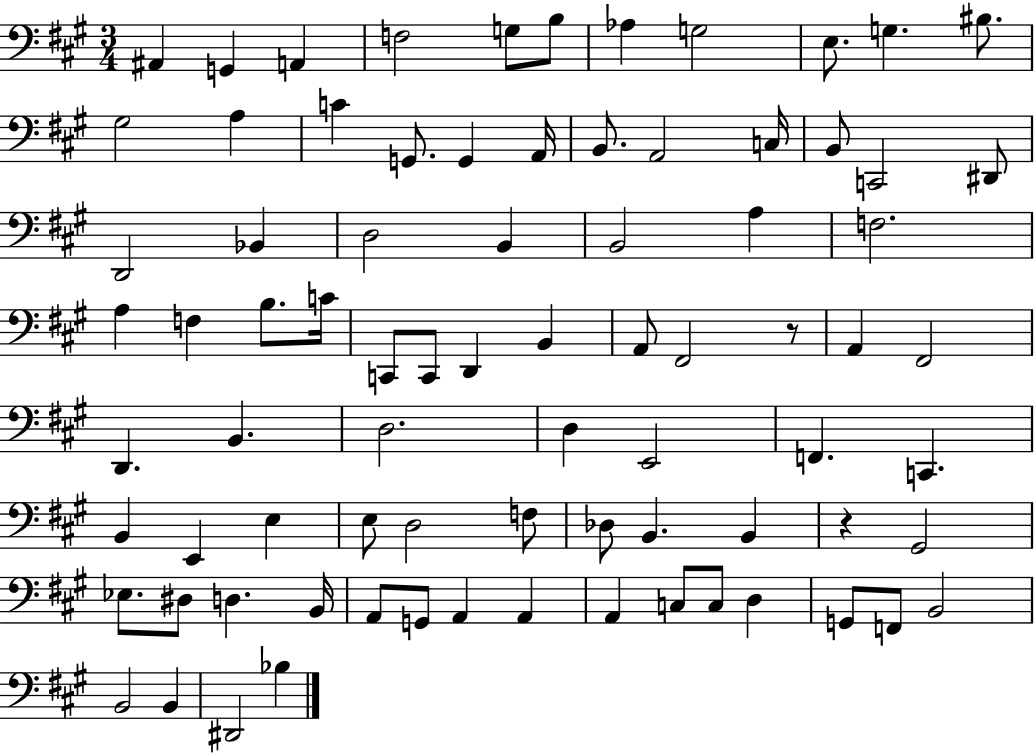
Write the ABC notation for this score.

X:1
T:
M:3/4
L:1/8
K:A clef=bass
^A,,2 =G,,2 =A,,2 | =F,4 =G, B, | _A,2 =G,4 | E,3/2 =G,3 ^B,3/2 |
G,4 A,2 | =C2 =G,,3/2 =G,,2 A,,/2 | B,,3/2 A,,4 =C,/2 | B,, =C,,4 ^D,, |
D,,4 _B,,2 | D,4 B,,2 | B,,4 A,2 | =F,6 |
A,2 =F,2 B,3/2 =C/2 | =C,, =C,, D,,2 B,,2 | A,, F,,4 z | A,,2 F,,4 |
D,,3 B,,3 | D,6 | D,2 E,,4 | =F,,3 =C,,3 |
B,,2 E,,2 E,2 | E, D,4 =F, | _D, B,,3 B,,2 | z2 G,,4 |
_E,3/2 ^D, =D,3 B,,/2 | A,, =G,, A,,2 A,,2 | A,,2 =C, =C, D,2 | =G,, =F,, B,,4 |
B,,4 B,,2 | ^D,,4 _B,2 |]